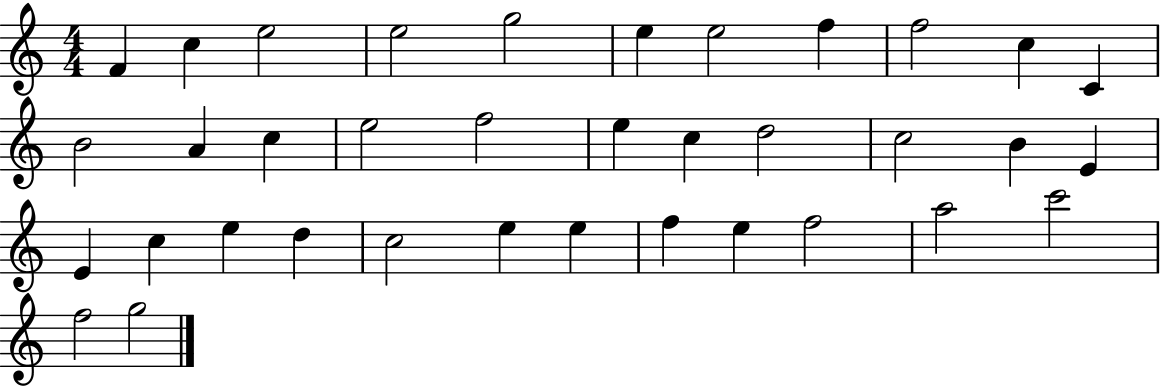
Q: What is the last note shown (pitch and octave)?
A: G5